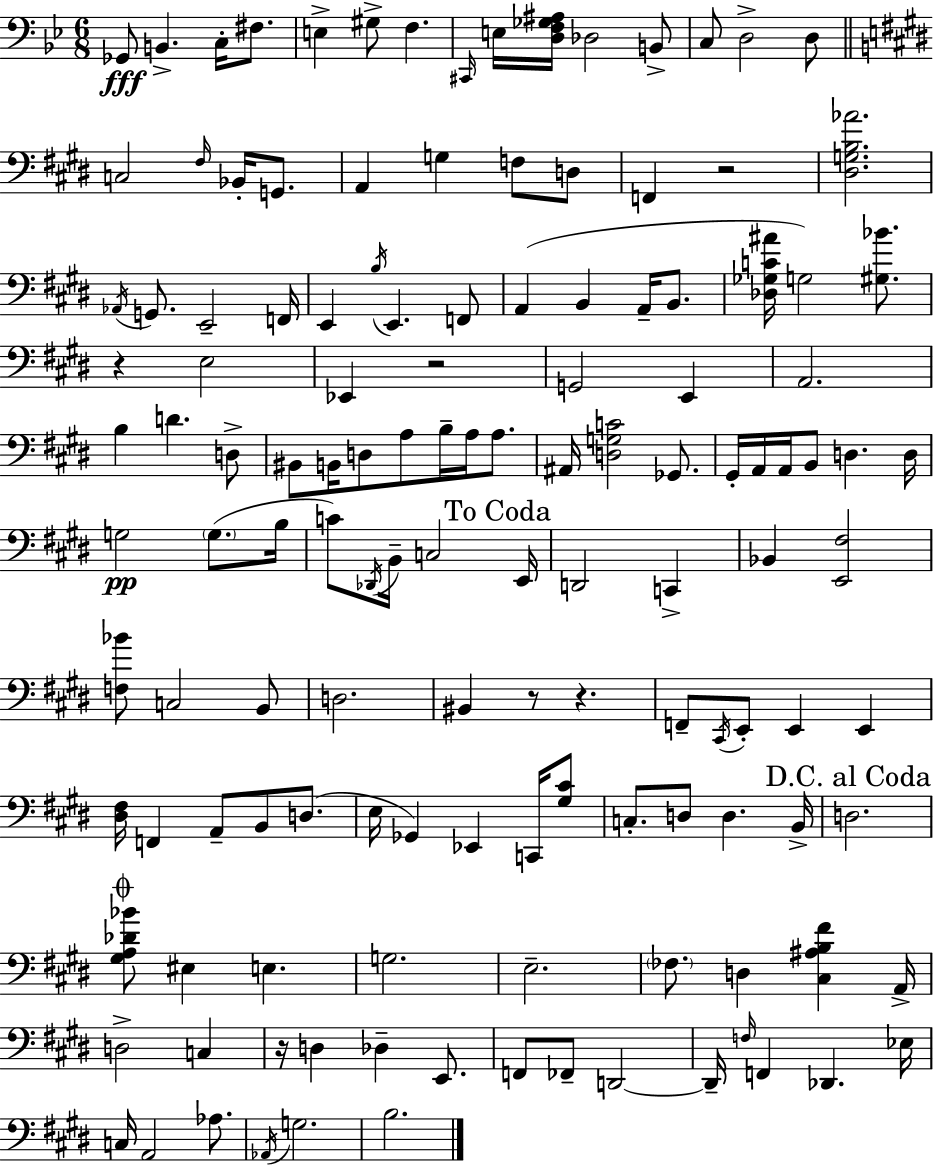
{
  \clef bass
  \numericTimeSignature
  \time 6/8
  \key g \minor
  ges,8\fff b,4.-> c16-. fis8. | e4-> gis8-> f4. | \grace { cis,16 } e16 <d f ges ais>16 des2 b,8-> | c8 d2-> d8 | \break \bar "||" \break \key e \major c2 \grace { fis16 } bes,16-. g,8. | a,4 g4 f8 d8 | f,4 r2 | <dis g b aes'>2. | \break \acciaccatura { aes,16 } g,8. e,2-- f,16 | e,4 \acciaccatura { b16 } e,4. f,8 | a,4( b,4 a,16-- b,8. | <des ges c' ais'>16 g2) <gis bes'>8. | \break r4 e2 | ees,4 r2 | g,2 e,4 | a,2. | \break b4 d'4. d8-> | bis,8 b,16 d8 a8 b16-- a16 a8. | ais,16 <d g c'>2 ges,8. | gis,16-. a,16 a,16 b,8 d4. d16 | \break g2\pp \parenthesize g8.( b16 | c'8) \acciaccatura { des,16 } b,16-- c2 e,16 | \once \override Score.RehearsalMark.break-visibility = #begin-of-line-invisible \once \override Score.RehearsalMark.self-alignment-X = #RIGHT \mark "To Coda" d,2 c,4-> | bes,4 <e, fis>2 | \break <f bes'>8 c2 b,8 | d2. | bis,4 r8 r4. | f,8-- \acciaccatura { cis,16 } e,8-. e,4 e,4 | \break <dis fis>16 f,4 a,8-- b,8 d8.( | e16 ges,4) ees,4 c,16 <gis cis'>8 | c8.-. d8 d4. b,16-> | d2. | \break \once \override Score.RehearsalMark.break-visibility = #begin-of-line-invisible \once \override Score.RehearsalMark.self-alignment-X = #RIGHT \mark "D.C. al Coda" <>^\markup { \musicglyph "scripts.coda" } <gis a des' bes'>8 eis4 e4. | g2. | e2.-- | \parenthesize fes8. d4 <cis ais b fis'>4 a,16-> | \break d2-> c4 | r16 d4 des4-- e,8. | f,8 fes,8-- d,2~ | d,16-- \grace { f16 } f,4 des,4. ees16 | \break c16 a,2 aes8. | \acciaccatura { aes,16 } g2. | b2. | \bar "|."
}